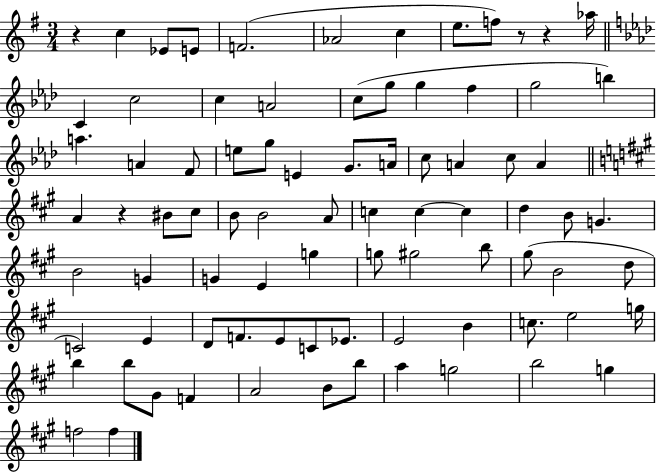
{
  \clef treble
  \numericTimeSignature
  \time 3/4
  \key g \major
  r4 c''4 ees'8 e'8 | f'2.( | aes'2 c''4 | e''8. f''8) r8 r4 aes''16 | \break \bar "||" \break \key f \minor c'4 c''2 | c''4 a'2 | c''8( g''8 g''4 f''4 | g''2 b''4) | \break a''4. a'4 f'8 | e''8 g''8 e'4 g'8. a'16 | c''8 a'4 c''8 a'4 | \bar "||" \break \key a \major a'4 r4 bis'8 cis''8 | b'8 b'2 a'8 | c''4 c''4~ c''4 | d''4 b'8 g'4. | \break b'2 g'4 | g'4 e'4 g''4 | g''8 gis''2 b''8 | gis''8( b'2 d''8 | \break c'2) e'4 | d'8 f'8. e'8 c'8 ees'8. | e'2 b'4 | c''8. e''2 g''16 | \break b''4 b''8 gis'8 f'4 | a'2 b'8 b''8 | a''4 g''2 | b''2 g''4 | \break f''2 f''4 | \bar "|."
}